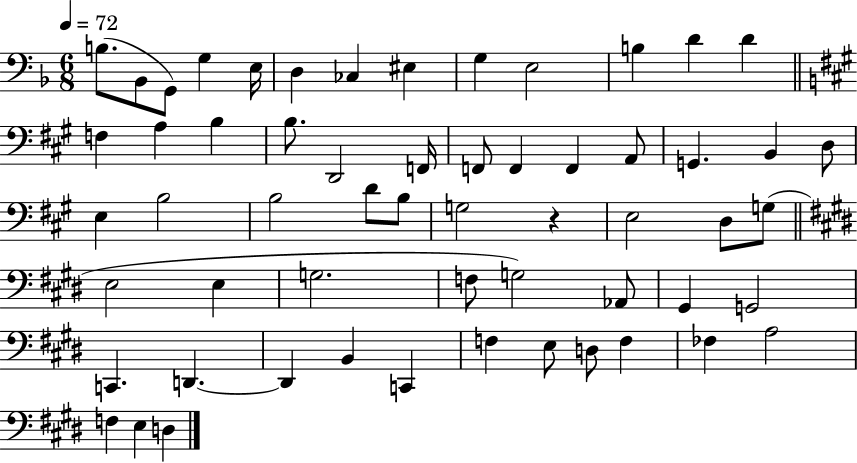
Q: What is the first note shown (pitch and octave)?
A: B3